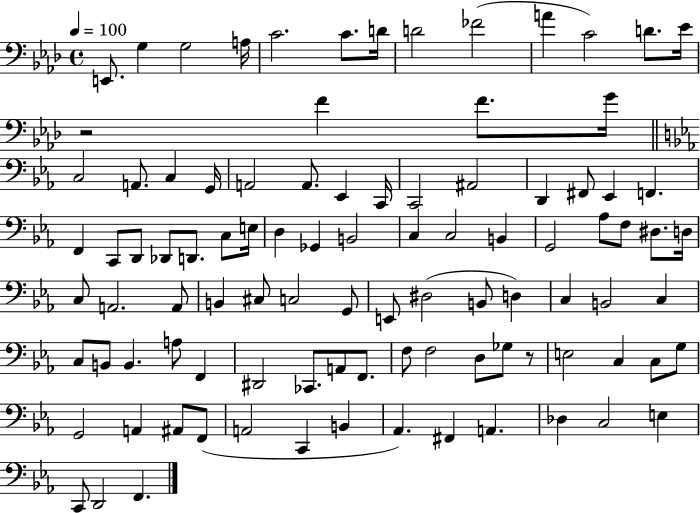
{
  \clef bass
  \time 4/4
  \defaultTimeSignature
  \key aes \major
  \tempo 4 = 100
  e,8. g4 g2 a16 | c'2. c'8. d'16 | d'2 fes'2( | a'4 c'2) d'8. ees'16 | \break r2 f'4 f'8. g'16 | \bar "||" \break \key c \minor c2 a,8. c4 g,16 | a,2 a,8. ees,4 c,16 | c,2 ais,2 | d,4 fis,8 ees,4 f,4. | \break f,4 c,8 d,8 des,8 d,8. c8 e16 | d4 ges,4 b,2 | c4 c2 b,4 | g,2 aes8 f8 dis8. d16 | \break c8 a,2. a,8 | b,4 cis8 c2 g,8 | e,8 dis2( b,8 d4) | c4 b,2 c4 | \break c8 b,8 b,4. a8 f,4 | dis,2 ces,8. a,8 f,8. | f8 f2 d8 ges8 r8 | e2 c4 c8 g8 | \break g,2 a,4 ais,8 f,8( | a,2 c,4 b,4 | aes,4.) fis,4 a,4. | des4 c2 e4 | \break c,8 d,2 f,4. | \bar "|."
}